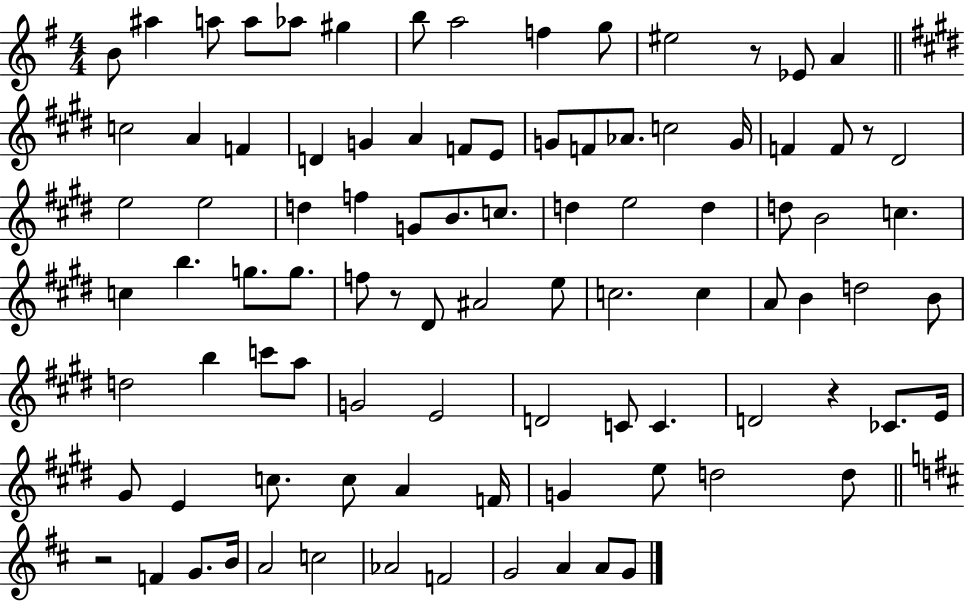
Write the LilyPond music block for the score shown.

{
  \clef treble
  \numericTimeSignature
  \time 4/4
  \key g \major
  b'8 ais''4 a''8 a''8 aes''8 gis''4 | b''8 a''2 f''4 g''8 | eis''2 r8 ees'8 a'4 | \bar "||" \break \key e \major c''2 a'4 f'4 | d'4 g'4 a'4 f'8 e'8 | g'8 f'8 aes'8. c''2 g'16 | f'4 f'8 r8 dis'2 | \break e''2 e''2 | d''4 f''4 g'8 b'8. c''8. | d''4 e''2 d''4 | d''8 b'2 c''4. | \break c''4 b''4. g''8. g''8. | f''8 r8 dis'8 ais'2 e''8 | c''2. c''4 | a'8 b'4 d''2 b'8 | \break d''2 b''4 c'''8 a''8 | g'2 e'2 | d'2 c'8 c'4. | d'2 r4 ces'8. e'16 | \break gis'8 e'4 c''8. c''8 a'4 f'16 | g'4 e''8 d''2 d''8 | \bar "||" \break \key d \major r2 f'4 g'8. b'16 | a'2 c''2 | aes'2 f'2 | g'2 a'4 a'8 g'8 | \break \bar "|."
}